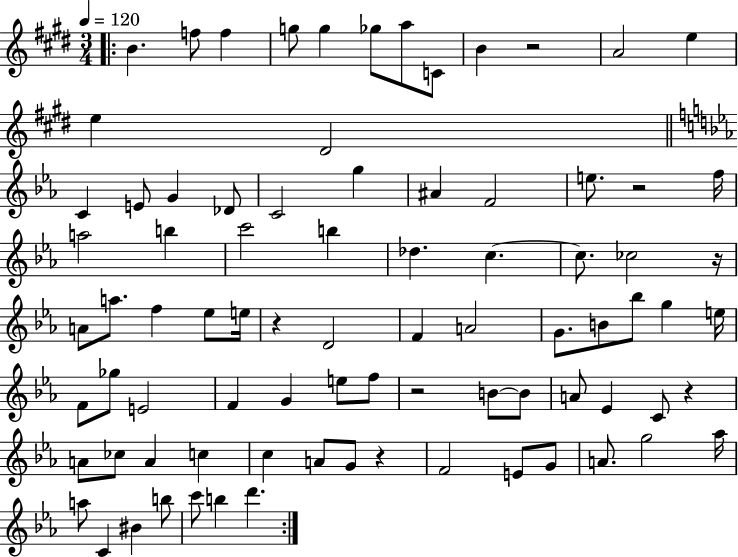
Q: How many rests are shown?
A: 7